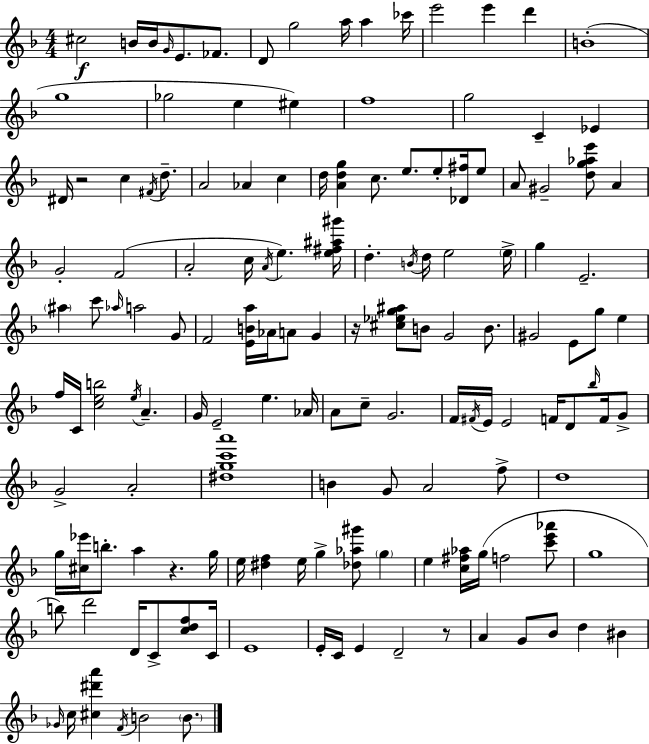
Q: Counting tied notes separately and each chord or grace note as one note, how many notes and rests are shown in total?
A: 145